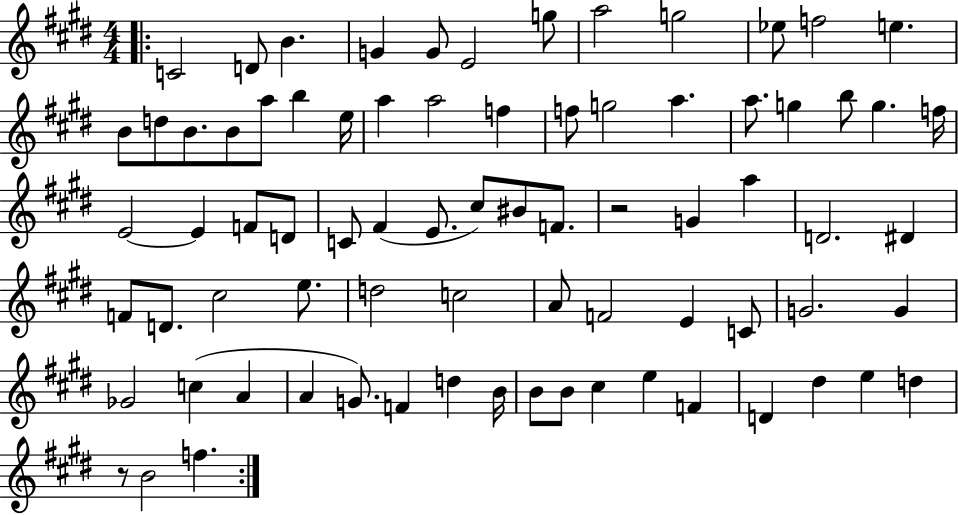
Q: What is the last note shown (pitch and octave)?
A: F5